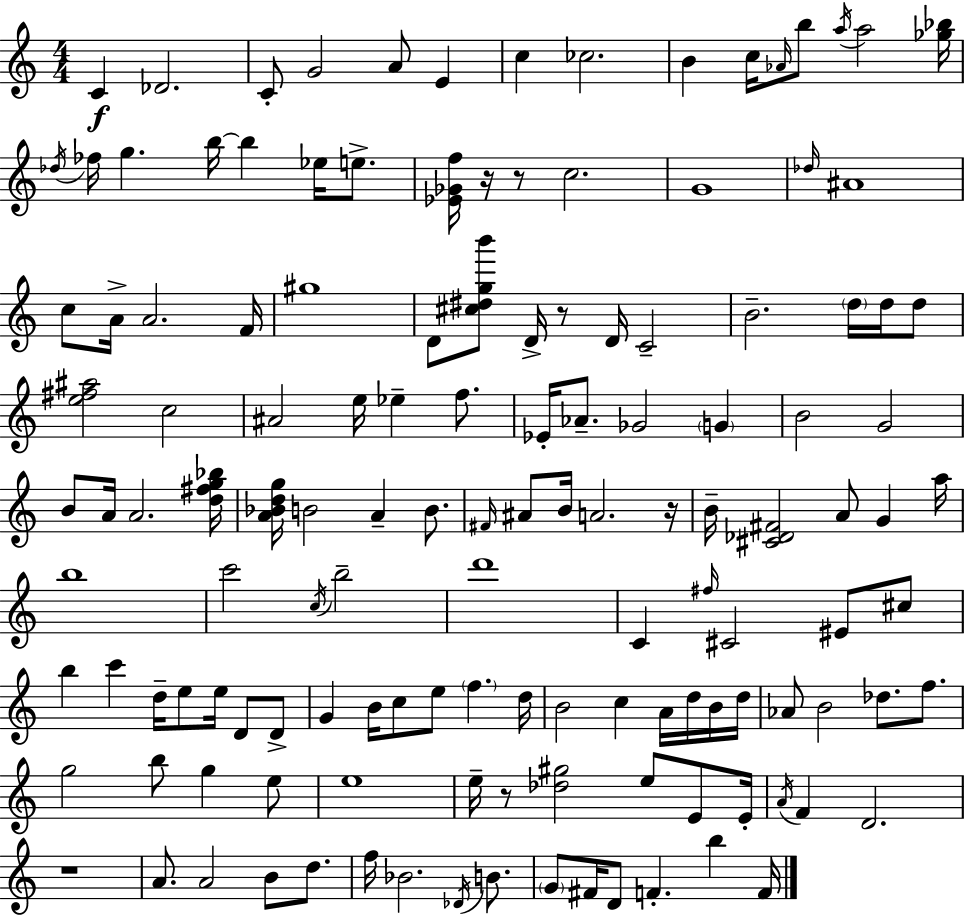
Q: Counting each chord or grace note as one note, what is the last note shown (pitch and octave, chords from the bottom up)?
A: F4